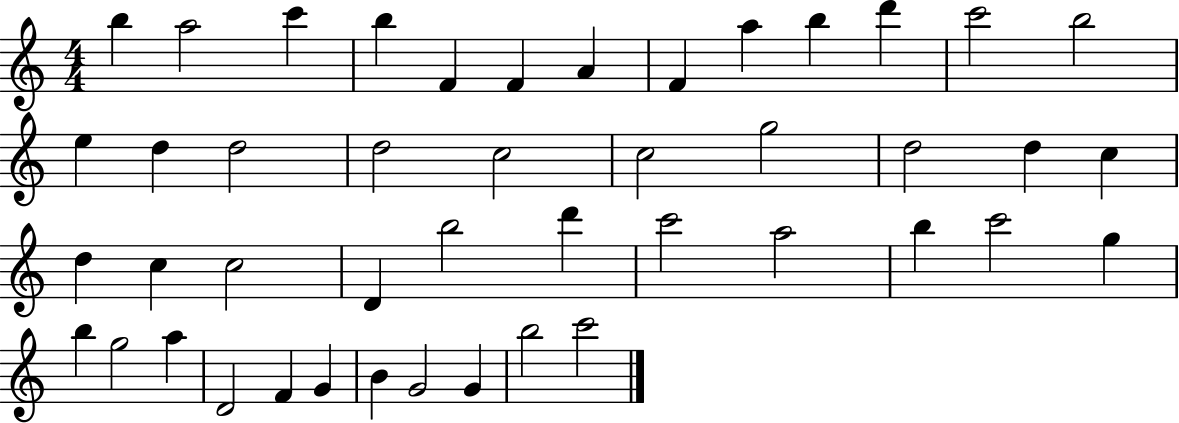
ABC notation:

X:1
T:
M:4/4
L:1/8
K:C
b2 a4 c'2 | b2 F2 F2 A2 | F2 a2 b2 d'2 | c'4 b4 |
e2 d2 d4 | d4 c4 | c4 g4 | d4 d2 c2 |
d2 c2 c4 | D2 b4 d'2 | c'4 a4 | b2 c'4 g2 |
b2 g4 a2 | D4 F2 G2 | B2 G4 G2 | b4 c'4 |]